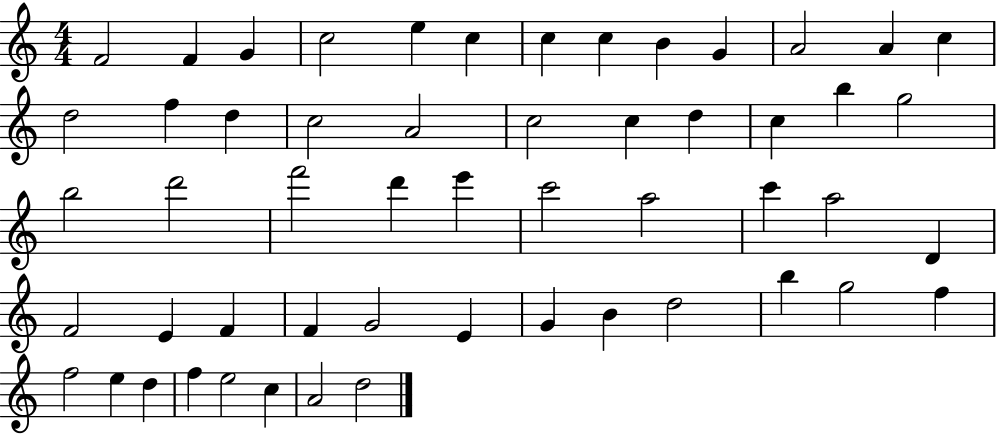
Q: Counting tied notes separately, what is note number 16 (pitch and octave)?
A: D5